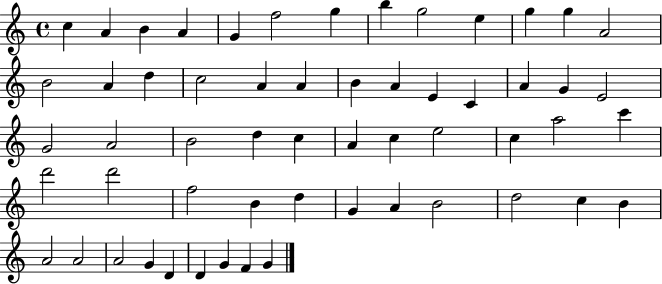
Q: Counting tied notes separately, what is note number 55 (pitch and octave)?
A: G4